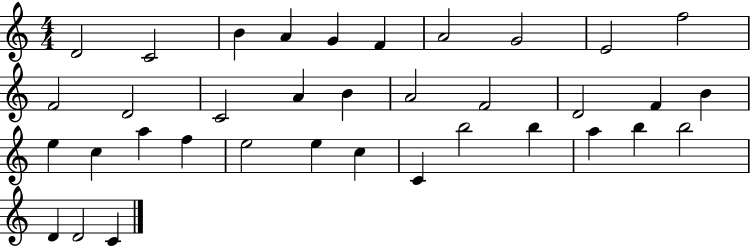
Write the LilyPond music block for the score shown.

{
  \clef treble
  \numericTimeSignature
  \time 4/4
  \key c \major
  d'2 c'2 | b'4 a'4 g'4 f'4 | a'2 g'2 | e'2 f''2 | \break f'2 d'2 | c'2 a'4 b'4 | a'2 f'2 | d'2 f'4 b'4 | \break e''4 c''4 a''4 f''4 | e''2 e''4 c''4 | c'4 b''2 b''4 | a''4 b''4 b''2 | \break d'4 d'2 c'4 | \bar "|."
}